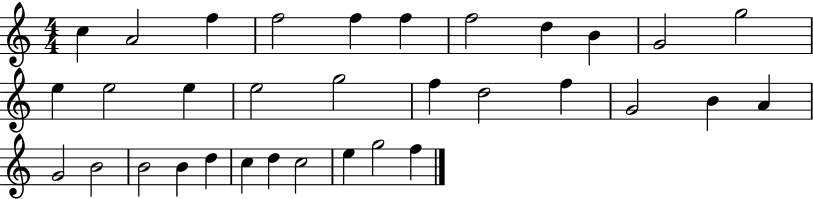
X:1
T:
M:4/4
L:1/8
K:C
c2 A4 f2 | f4 f2 f2 | f4 d2 B2 | G4 g4 |
e2 e4 e2 | e4 g4 | f2 d4 f2 | G4 B2 A2 |
G4 B4 | B4 B2 d2 | c2 d2 c4 | e2 g4 f2 |]